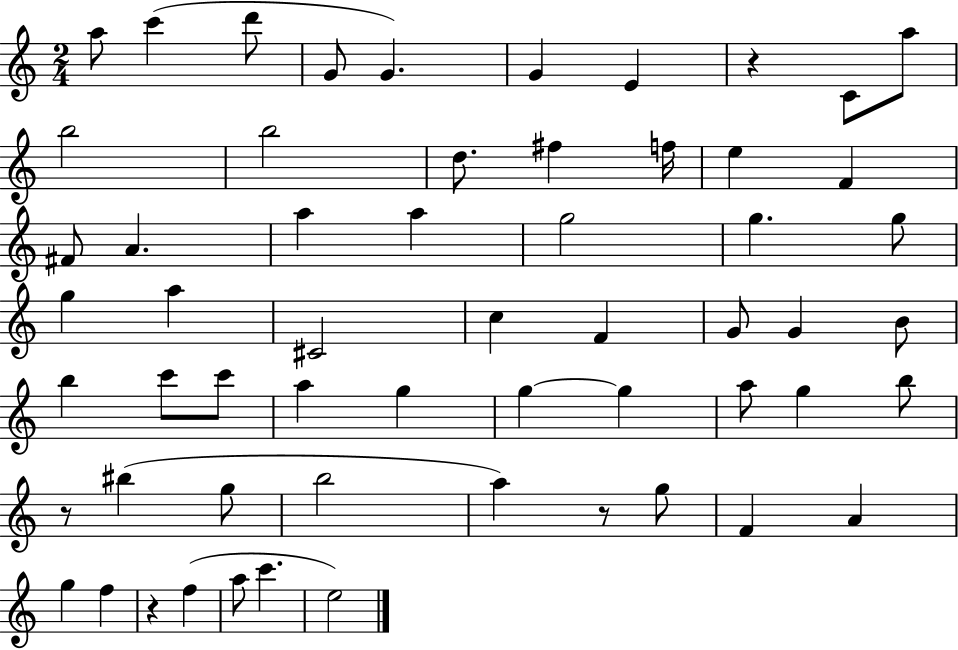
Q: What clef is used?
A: treble